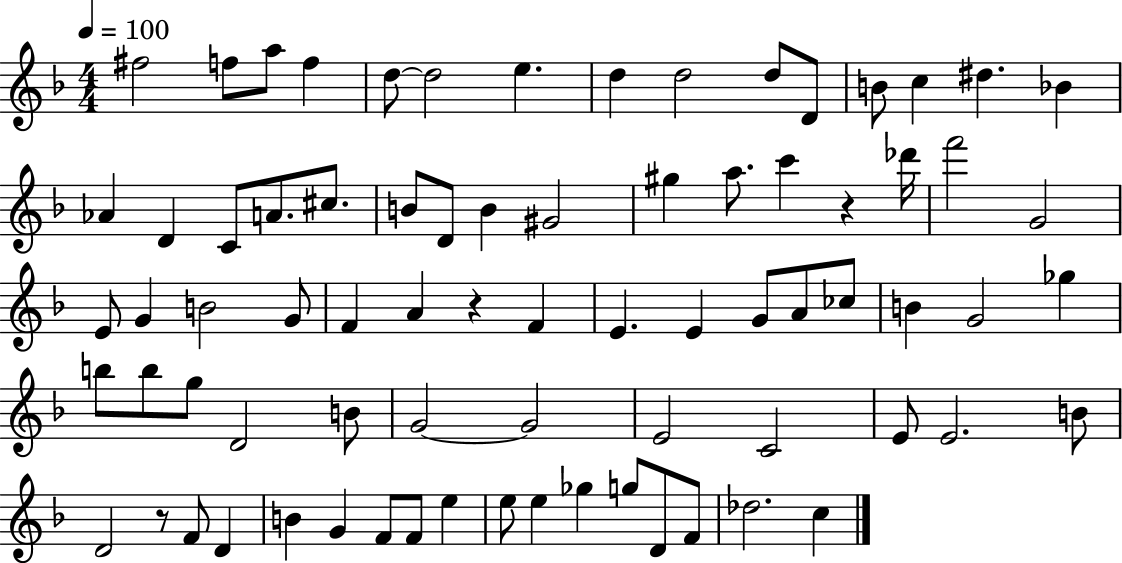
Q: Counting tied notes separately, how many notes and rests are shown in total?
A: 76